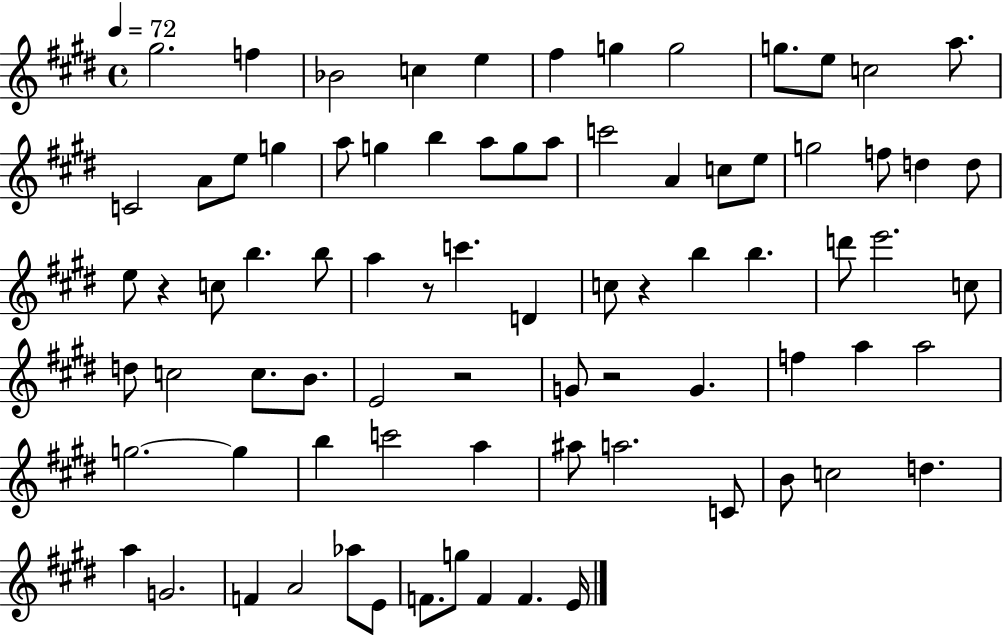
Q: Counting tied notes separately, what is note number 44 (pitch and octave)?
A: D5